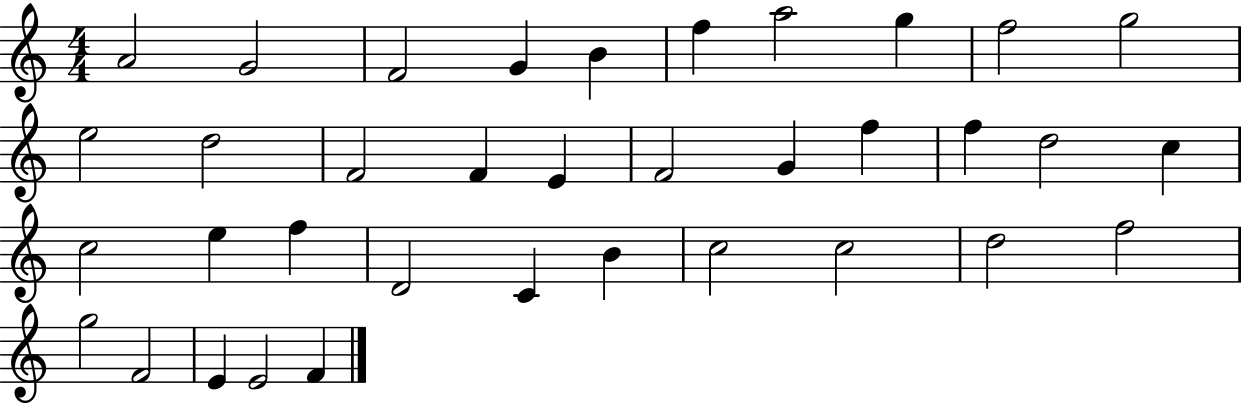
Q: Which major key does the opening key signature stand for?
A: C major